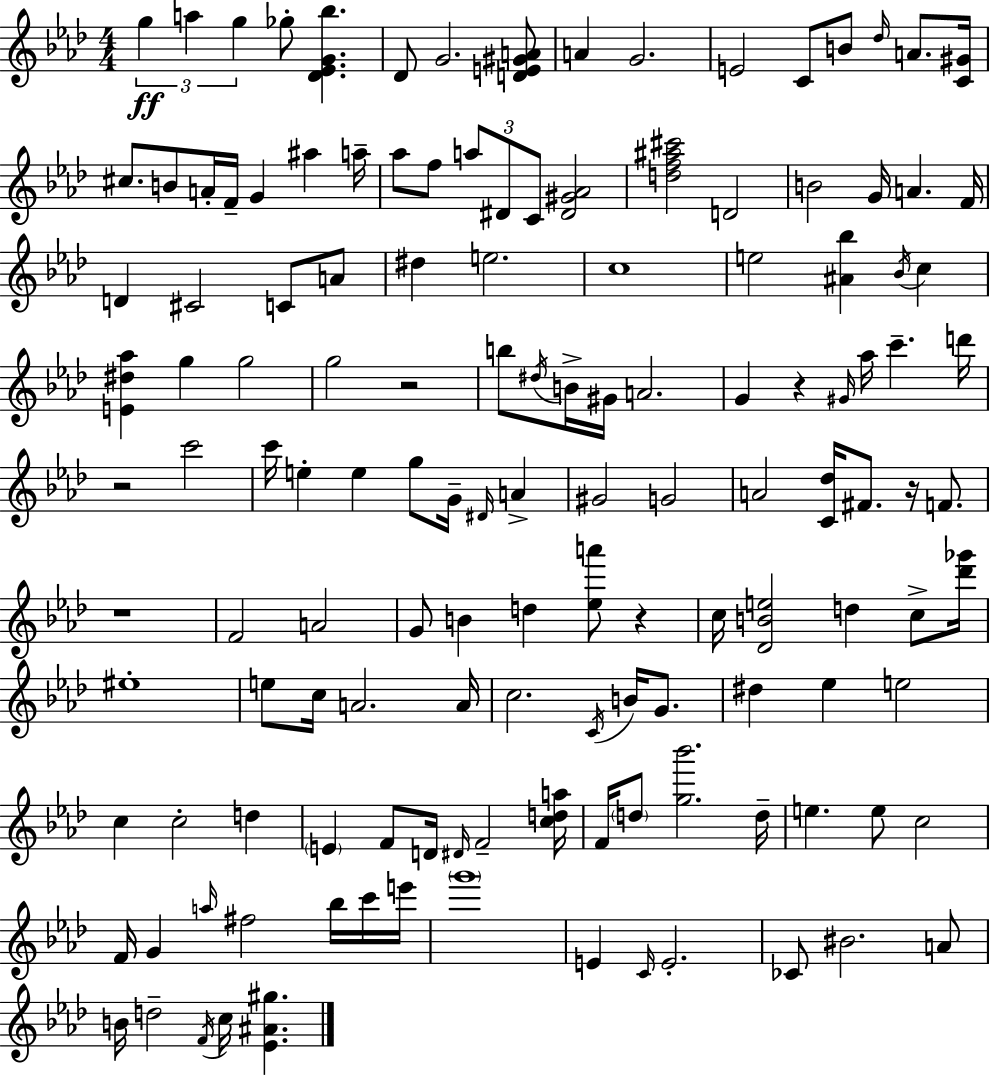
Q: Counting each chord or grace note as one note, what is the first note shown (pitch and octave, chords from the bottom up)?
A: G5